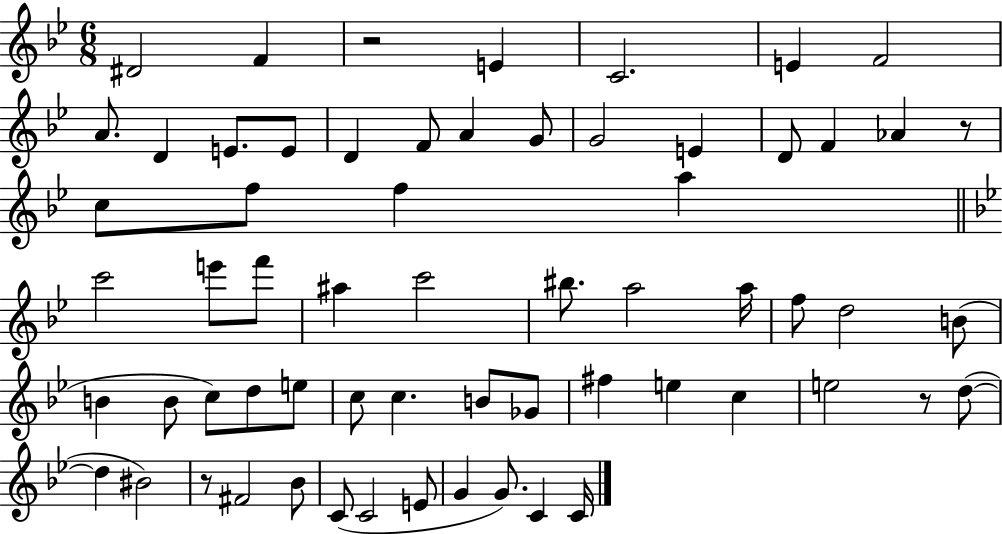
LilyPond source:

{
  \clef treble
  \numericTimeSignature
  \time 6/8
  \key bes \major
  dis'2 f'4 | r2 e'4 | c'2. | e'4 f'2 | \break a'8. d'4 e'8. e'8 | d'4 f'8 a'4 g'8 | g'2 e'4 | d'8 f'4 aes'4 r8 | \break c''8 f''8 f''4 a''4 | \bar "||" \break \key bes \major c'''2 e'''8 f'''8 | ais''4 c'''2 | bis''8. a''2 a''16 | f''8 d''2 b'8( | \break b'4 b'8 c''8) d''8 e''8 | c''8 c''4. b'8 ges'8 | fis''4 e''4 c''4 | e''2 r8 d''8~( | \break d''4 bis'2) | r8 fis'2 bes'8 | c'8( c'2 e'8 | g'4 g'8.) c'4 c'16 | \break \bar "|."
}